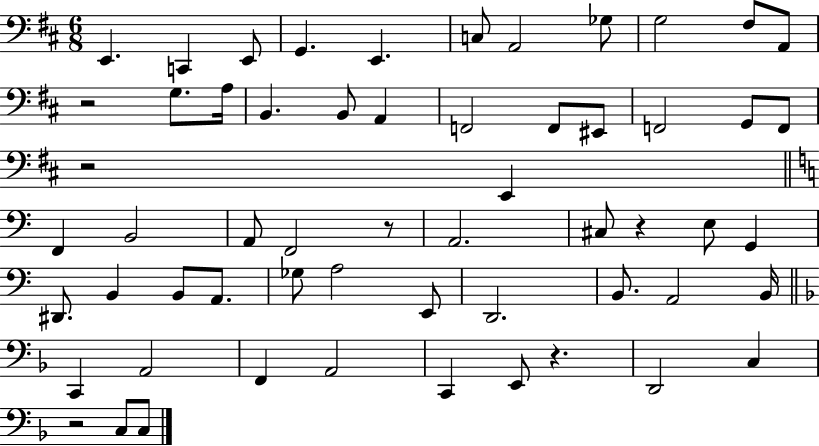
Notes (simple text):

E2/q. C2/q E2/e G2/q. E2/q. C3/e A2/h Gb3/e G3/h F#3/e A2/e R/h G3/e. A3/s B2/q. B2/e A2/q F2/h F2/e E#2/e F2/h G2/e F2/e R/h E2/q F2/q B2/h A2/e F2/h R/e A2/h. C#3/e R/q E3/e G2/q D#2/e. B2/q B2/e A2/e. Gb3/e A3/h E2/e D2/h. B2/e. A2/h B2/s C2/q A2/h F2/q A2/h C2/q E2/e R/q. D2/h C3/q R/h C3/e C3/e